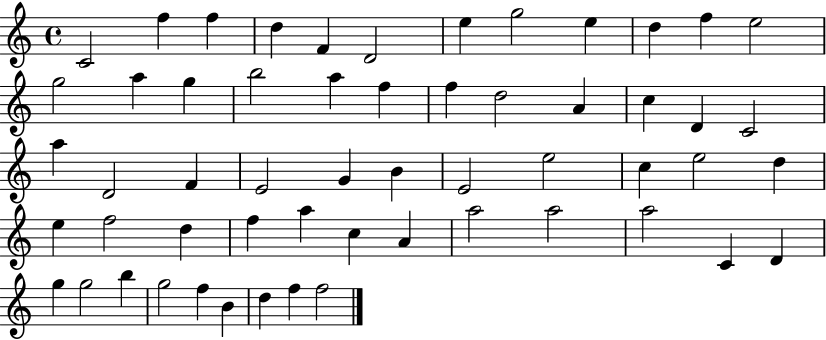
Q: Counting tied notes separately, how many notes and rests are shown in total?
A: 56